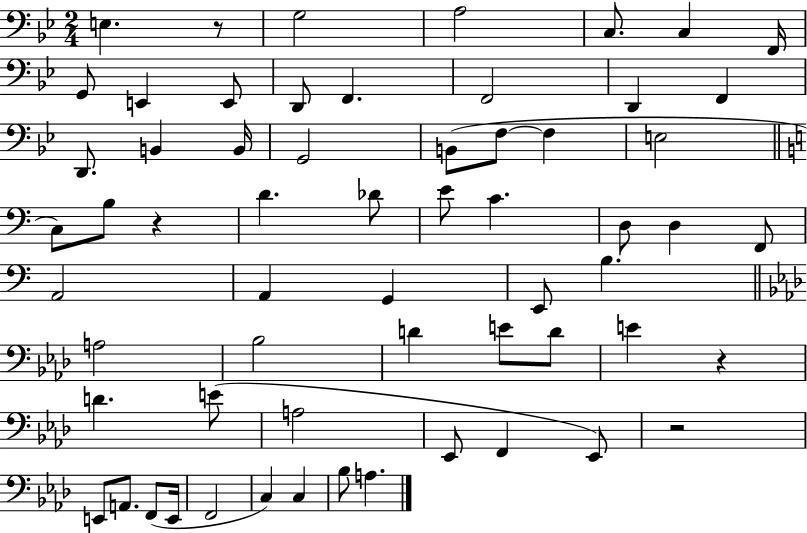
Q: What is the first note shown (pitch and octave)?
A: E3